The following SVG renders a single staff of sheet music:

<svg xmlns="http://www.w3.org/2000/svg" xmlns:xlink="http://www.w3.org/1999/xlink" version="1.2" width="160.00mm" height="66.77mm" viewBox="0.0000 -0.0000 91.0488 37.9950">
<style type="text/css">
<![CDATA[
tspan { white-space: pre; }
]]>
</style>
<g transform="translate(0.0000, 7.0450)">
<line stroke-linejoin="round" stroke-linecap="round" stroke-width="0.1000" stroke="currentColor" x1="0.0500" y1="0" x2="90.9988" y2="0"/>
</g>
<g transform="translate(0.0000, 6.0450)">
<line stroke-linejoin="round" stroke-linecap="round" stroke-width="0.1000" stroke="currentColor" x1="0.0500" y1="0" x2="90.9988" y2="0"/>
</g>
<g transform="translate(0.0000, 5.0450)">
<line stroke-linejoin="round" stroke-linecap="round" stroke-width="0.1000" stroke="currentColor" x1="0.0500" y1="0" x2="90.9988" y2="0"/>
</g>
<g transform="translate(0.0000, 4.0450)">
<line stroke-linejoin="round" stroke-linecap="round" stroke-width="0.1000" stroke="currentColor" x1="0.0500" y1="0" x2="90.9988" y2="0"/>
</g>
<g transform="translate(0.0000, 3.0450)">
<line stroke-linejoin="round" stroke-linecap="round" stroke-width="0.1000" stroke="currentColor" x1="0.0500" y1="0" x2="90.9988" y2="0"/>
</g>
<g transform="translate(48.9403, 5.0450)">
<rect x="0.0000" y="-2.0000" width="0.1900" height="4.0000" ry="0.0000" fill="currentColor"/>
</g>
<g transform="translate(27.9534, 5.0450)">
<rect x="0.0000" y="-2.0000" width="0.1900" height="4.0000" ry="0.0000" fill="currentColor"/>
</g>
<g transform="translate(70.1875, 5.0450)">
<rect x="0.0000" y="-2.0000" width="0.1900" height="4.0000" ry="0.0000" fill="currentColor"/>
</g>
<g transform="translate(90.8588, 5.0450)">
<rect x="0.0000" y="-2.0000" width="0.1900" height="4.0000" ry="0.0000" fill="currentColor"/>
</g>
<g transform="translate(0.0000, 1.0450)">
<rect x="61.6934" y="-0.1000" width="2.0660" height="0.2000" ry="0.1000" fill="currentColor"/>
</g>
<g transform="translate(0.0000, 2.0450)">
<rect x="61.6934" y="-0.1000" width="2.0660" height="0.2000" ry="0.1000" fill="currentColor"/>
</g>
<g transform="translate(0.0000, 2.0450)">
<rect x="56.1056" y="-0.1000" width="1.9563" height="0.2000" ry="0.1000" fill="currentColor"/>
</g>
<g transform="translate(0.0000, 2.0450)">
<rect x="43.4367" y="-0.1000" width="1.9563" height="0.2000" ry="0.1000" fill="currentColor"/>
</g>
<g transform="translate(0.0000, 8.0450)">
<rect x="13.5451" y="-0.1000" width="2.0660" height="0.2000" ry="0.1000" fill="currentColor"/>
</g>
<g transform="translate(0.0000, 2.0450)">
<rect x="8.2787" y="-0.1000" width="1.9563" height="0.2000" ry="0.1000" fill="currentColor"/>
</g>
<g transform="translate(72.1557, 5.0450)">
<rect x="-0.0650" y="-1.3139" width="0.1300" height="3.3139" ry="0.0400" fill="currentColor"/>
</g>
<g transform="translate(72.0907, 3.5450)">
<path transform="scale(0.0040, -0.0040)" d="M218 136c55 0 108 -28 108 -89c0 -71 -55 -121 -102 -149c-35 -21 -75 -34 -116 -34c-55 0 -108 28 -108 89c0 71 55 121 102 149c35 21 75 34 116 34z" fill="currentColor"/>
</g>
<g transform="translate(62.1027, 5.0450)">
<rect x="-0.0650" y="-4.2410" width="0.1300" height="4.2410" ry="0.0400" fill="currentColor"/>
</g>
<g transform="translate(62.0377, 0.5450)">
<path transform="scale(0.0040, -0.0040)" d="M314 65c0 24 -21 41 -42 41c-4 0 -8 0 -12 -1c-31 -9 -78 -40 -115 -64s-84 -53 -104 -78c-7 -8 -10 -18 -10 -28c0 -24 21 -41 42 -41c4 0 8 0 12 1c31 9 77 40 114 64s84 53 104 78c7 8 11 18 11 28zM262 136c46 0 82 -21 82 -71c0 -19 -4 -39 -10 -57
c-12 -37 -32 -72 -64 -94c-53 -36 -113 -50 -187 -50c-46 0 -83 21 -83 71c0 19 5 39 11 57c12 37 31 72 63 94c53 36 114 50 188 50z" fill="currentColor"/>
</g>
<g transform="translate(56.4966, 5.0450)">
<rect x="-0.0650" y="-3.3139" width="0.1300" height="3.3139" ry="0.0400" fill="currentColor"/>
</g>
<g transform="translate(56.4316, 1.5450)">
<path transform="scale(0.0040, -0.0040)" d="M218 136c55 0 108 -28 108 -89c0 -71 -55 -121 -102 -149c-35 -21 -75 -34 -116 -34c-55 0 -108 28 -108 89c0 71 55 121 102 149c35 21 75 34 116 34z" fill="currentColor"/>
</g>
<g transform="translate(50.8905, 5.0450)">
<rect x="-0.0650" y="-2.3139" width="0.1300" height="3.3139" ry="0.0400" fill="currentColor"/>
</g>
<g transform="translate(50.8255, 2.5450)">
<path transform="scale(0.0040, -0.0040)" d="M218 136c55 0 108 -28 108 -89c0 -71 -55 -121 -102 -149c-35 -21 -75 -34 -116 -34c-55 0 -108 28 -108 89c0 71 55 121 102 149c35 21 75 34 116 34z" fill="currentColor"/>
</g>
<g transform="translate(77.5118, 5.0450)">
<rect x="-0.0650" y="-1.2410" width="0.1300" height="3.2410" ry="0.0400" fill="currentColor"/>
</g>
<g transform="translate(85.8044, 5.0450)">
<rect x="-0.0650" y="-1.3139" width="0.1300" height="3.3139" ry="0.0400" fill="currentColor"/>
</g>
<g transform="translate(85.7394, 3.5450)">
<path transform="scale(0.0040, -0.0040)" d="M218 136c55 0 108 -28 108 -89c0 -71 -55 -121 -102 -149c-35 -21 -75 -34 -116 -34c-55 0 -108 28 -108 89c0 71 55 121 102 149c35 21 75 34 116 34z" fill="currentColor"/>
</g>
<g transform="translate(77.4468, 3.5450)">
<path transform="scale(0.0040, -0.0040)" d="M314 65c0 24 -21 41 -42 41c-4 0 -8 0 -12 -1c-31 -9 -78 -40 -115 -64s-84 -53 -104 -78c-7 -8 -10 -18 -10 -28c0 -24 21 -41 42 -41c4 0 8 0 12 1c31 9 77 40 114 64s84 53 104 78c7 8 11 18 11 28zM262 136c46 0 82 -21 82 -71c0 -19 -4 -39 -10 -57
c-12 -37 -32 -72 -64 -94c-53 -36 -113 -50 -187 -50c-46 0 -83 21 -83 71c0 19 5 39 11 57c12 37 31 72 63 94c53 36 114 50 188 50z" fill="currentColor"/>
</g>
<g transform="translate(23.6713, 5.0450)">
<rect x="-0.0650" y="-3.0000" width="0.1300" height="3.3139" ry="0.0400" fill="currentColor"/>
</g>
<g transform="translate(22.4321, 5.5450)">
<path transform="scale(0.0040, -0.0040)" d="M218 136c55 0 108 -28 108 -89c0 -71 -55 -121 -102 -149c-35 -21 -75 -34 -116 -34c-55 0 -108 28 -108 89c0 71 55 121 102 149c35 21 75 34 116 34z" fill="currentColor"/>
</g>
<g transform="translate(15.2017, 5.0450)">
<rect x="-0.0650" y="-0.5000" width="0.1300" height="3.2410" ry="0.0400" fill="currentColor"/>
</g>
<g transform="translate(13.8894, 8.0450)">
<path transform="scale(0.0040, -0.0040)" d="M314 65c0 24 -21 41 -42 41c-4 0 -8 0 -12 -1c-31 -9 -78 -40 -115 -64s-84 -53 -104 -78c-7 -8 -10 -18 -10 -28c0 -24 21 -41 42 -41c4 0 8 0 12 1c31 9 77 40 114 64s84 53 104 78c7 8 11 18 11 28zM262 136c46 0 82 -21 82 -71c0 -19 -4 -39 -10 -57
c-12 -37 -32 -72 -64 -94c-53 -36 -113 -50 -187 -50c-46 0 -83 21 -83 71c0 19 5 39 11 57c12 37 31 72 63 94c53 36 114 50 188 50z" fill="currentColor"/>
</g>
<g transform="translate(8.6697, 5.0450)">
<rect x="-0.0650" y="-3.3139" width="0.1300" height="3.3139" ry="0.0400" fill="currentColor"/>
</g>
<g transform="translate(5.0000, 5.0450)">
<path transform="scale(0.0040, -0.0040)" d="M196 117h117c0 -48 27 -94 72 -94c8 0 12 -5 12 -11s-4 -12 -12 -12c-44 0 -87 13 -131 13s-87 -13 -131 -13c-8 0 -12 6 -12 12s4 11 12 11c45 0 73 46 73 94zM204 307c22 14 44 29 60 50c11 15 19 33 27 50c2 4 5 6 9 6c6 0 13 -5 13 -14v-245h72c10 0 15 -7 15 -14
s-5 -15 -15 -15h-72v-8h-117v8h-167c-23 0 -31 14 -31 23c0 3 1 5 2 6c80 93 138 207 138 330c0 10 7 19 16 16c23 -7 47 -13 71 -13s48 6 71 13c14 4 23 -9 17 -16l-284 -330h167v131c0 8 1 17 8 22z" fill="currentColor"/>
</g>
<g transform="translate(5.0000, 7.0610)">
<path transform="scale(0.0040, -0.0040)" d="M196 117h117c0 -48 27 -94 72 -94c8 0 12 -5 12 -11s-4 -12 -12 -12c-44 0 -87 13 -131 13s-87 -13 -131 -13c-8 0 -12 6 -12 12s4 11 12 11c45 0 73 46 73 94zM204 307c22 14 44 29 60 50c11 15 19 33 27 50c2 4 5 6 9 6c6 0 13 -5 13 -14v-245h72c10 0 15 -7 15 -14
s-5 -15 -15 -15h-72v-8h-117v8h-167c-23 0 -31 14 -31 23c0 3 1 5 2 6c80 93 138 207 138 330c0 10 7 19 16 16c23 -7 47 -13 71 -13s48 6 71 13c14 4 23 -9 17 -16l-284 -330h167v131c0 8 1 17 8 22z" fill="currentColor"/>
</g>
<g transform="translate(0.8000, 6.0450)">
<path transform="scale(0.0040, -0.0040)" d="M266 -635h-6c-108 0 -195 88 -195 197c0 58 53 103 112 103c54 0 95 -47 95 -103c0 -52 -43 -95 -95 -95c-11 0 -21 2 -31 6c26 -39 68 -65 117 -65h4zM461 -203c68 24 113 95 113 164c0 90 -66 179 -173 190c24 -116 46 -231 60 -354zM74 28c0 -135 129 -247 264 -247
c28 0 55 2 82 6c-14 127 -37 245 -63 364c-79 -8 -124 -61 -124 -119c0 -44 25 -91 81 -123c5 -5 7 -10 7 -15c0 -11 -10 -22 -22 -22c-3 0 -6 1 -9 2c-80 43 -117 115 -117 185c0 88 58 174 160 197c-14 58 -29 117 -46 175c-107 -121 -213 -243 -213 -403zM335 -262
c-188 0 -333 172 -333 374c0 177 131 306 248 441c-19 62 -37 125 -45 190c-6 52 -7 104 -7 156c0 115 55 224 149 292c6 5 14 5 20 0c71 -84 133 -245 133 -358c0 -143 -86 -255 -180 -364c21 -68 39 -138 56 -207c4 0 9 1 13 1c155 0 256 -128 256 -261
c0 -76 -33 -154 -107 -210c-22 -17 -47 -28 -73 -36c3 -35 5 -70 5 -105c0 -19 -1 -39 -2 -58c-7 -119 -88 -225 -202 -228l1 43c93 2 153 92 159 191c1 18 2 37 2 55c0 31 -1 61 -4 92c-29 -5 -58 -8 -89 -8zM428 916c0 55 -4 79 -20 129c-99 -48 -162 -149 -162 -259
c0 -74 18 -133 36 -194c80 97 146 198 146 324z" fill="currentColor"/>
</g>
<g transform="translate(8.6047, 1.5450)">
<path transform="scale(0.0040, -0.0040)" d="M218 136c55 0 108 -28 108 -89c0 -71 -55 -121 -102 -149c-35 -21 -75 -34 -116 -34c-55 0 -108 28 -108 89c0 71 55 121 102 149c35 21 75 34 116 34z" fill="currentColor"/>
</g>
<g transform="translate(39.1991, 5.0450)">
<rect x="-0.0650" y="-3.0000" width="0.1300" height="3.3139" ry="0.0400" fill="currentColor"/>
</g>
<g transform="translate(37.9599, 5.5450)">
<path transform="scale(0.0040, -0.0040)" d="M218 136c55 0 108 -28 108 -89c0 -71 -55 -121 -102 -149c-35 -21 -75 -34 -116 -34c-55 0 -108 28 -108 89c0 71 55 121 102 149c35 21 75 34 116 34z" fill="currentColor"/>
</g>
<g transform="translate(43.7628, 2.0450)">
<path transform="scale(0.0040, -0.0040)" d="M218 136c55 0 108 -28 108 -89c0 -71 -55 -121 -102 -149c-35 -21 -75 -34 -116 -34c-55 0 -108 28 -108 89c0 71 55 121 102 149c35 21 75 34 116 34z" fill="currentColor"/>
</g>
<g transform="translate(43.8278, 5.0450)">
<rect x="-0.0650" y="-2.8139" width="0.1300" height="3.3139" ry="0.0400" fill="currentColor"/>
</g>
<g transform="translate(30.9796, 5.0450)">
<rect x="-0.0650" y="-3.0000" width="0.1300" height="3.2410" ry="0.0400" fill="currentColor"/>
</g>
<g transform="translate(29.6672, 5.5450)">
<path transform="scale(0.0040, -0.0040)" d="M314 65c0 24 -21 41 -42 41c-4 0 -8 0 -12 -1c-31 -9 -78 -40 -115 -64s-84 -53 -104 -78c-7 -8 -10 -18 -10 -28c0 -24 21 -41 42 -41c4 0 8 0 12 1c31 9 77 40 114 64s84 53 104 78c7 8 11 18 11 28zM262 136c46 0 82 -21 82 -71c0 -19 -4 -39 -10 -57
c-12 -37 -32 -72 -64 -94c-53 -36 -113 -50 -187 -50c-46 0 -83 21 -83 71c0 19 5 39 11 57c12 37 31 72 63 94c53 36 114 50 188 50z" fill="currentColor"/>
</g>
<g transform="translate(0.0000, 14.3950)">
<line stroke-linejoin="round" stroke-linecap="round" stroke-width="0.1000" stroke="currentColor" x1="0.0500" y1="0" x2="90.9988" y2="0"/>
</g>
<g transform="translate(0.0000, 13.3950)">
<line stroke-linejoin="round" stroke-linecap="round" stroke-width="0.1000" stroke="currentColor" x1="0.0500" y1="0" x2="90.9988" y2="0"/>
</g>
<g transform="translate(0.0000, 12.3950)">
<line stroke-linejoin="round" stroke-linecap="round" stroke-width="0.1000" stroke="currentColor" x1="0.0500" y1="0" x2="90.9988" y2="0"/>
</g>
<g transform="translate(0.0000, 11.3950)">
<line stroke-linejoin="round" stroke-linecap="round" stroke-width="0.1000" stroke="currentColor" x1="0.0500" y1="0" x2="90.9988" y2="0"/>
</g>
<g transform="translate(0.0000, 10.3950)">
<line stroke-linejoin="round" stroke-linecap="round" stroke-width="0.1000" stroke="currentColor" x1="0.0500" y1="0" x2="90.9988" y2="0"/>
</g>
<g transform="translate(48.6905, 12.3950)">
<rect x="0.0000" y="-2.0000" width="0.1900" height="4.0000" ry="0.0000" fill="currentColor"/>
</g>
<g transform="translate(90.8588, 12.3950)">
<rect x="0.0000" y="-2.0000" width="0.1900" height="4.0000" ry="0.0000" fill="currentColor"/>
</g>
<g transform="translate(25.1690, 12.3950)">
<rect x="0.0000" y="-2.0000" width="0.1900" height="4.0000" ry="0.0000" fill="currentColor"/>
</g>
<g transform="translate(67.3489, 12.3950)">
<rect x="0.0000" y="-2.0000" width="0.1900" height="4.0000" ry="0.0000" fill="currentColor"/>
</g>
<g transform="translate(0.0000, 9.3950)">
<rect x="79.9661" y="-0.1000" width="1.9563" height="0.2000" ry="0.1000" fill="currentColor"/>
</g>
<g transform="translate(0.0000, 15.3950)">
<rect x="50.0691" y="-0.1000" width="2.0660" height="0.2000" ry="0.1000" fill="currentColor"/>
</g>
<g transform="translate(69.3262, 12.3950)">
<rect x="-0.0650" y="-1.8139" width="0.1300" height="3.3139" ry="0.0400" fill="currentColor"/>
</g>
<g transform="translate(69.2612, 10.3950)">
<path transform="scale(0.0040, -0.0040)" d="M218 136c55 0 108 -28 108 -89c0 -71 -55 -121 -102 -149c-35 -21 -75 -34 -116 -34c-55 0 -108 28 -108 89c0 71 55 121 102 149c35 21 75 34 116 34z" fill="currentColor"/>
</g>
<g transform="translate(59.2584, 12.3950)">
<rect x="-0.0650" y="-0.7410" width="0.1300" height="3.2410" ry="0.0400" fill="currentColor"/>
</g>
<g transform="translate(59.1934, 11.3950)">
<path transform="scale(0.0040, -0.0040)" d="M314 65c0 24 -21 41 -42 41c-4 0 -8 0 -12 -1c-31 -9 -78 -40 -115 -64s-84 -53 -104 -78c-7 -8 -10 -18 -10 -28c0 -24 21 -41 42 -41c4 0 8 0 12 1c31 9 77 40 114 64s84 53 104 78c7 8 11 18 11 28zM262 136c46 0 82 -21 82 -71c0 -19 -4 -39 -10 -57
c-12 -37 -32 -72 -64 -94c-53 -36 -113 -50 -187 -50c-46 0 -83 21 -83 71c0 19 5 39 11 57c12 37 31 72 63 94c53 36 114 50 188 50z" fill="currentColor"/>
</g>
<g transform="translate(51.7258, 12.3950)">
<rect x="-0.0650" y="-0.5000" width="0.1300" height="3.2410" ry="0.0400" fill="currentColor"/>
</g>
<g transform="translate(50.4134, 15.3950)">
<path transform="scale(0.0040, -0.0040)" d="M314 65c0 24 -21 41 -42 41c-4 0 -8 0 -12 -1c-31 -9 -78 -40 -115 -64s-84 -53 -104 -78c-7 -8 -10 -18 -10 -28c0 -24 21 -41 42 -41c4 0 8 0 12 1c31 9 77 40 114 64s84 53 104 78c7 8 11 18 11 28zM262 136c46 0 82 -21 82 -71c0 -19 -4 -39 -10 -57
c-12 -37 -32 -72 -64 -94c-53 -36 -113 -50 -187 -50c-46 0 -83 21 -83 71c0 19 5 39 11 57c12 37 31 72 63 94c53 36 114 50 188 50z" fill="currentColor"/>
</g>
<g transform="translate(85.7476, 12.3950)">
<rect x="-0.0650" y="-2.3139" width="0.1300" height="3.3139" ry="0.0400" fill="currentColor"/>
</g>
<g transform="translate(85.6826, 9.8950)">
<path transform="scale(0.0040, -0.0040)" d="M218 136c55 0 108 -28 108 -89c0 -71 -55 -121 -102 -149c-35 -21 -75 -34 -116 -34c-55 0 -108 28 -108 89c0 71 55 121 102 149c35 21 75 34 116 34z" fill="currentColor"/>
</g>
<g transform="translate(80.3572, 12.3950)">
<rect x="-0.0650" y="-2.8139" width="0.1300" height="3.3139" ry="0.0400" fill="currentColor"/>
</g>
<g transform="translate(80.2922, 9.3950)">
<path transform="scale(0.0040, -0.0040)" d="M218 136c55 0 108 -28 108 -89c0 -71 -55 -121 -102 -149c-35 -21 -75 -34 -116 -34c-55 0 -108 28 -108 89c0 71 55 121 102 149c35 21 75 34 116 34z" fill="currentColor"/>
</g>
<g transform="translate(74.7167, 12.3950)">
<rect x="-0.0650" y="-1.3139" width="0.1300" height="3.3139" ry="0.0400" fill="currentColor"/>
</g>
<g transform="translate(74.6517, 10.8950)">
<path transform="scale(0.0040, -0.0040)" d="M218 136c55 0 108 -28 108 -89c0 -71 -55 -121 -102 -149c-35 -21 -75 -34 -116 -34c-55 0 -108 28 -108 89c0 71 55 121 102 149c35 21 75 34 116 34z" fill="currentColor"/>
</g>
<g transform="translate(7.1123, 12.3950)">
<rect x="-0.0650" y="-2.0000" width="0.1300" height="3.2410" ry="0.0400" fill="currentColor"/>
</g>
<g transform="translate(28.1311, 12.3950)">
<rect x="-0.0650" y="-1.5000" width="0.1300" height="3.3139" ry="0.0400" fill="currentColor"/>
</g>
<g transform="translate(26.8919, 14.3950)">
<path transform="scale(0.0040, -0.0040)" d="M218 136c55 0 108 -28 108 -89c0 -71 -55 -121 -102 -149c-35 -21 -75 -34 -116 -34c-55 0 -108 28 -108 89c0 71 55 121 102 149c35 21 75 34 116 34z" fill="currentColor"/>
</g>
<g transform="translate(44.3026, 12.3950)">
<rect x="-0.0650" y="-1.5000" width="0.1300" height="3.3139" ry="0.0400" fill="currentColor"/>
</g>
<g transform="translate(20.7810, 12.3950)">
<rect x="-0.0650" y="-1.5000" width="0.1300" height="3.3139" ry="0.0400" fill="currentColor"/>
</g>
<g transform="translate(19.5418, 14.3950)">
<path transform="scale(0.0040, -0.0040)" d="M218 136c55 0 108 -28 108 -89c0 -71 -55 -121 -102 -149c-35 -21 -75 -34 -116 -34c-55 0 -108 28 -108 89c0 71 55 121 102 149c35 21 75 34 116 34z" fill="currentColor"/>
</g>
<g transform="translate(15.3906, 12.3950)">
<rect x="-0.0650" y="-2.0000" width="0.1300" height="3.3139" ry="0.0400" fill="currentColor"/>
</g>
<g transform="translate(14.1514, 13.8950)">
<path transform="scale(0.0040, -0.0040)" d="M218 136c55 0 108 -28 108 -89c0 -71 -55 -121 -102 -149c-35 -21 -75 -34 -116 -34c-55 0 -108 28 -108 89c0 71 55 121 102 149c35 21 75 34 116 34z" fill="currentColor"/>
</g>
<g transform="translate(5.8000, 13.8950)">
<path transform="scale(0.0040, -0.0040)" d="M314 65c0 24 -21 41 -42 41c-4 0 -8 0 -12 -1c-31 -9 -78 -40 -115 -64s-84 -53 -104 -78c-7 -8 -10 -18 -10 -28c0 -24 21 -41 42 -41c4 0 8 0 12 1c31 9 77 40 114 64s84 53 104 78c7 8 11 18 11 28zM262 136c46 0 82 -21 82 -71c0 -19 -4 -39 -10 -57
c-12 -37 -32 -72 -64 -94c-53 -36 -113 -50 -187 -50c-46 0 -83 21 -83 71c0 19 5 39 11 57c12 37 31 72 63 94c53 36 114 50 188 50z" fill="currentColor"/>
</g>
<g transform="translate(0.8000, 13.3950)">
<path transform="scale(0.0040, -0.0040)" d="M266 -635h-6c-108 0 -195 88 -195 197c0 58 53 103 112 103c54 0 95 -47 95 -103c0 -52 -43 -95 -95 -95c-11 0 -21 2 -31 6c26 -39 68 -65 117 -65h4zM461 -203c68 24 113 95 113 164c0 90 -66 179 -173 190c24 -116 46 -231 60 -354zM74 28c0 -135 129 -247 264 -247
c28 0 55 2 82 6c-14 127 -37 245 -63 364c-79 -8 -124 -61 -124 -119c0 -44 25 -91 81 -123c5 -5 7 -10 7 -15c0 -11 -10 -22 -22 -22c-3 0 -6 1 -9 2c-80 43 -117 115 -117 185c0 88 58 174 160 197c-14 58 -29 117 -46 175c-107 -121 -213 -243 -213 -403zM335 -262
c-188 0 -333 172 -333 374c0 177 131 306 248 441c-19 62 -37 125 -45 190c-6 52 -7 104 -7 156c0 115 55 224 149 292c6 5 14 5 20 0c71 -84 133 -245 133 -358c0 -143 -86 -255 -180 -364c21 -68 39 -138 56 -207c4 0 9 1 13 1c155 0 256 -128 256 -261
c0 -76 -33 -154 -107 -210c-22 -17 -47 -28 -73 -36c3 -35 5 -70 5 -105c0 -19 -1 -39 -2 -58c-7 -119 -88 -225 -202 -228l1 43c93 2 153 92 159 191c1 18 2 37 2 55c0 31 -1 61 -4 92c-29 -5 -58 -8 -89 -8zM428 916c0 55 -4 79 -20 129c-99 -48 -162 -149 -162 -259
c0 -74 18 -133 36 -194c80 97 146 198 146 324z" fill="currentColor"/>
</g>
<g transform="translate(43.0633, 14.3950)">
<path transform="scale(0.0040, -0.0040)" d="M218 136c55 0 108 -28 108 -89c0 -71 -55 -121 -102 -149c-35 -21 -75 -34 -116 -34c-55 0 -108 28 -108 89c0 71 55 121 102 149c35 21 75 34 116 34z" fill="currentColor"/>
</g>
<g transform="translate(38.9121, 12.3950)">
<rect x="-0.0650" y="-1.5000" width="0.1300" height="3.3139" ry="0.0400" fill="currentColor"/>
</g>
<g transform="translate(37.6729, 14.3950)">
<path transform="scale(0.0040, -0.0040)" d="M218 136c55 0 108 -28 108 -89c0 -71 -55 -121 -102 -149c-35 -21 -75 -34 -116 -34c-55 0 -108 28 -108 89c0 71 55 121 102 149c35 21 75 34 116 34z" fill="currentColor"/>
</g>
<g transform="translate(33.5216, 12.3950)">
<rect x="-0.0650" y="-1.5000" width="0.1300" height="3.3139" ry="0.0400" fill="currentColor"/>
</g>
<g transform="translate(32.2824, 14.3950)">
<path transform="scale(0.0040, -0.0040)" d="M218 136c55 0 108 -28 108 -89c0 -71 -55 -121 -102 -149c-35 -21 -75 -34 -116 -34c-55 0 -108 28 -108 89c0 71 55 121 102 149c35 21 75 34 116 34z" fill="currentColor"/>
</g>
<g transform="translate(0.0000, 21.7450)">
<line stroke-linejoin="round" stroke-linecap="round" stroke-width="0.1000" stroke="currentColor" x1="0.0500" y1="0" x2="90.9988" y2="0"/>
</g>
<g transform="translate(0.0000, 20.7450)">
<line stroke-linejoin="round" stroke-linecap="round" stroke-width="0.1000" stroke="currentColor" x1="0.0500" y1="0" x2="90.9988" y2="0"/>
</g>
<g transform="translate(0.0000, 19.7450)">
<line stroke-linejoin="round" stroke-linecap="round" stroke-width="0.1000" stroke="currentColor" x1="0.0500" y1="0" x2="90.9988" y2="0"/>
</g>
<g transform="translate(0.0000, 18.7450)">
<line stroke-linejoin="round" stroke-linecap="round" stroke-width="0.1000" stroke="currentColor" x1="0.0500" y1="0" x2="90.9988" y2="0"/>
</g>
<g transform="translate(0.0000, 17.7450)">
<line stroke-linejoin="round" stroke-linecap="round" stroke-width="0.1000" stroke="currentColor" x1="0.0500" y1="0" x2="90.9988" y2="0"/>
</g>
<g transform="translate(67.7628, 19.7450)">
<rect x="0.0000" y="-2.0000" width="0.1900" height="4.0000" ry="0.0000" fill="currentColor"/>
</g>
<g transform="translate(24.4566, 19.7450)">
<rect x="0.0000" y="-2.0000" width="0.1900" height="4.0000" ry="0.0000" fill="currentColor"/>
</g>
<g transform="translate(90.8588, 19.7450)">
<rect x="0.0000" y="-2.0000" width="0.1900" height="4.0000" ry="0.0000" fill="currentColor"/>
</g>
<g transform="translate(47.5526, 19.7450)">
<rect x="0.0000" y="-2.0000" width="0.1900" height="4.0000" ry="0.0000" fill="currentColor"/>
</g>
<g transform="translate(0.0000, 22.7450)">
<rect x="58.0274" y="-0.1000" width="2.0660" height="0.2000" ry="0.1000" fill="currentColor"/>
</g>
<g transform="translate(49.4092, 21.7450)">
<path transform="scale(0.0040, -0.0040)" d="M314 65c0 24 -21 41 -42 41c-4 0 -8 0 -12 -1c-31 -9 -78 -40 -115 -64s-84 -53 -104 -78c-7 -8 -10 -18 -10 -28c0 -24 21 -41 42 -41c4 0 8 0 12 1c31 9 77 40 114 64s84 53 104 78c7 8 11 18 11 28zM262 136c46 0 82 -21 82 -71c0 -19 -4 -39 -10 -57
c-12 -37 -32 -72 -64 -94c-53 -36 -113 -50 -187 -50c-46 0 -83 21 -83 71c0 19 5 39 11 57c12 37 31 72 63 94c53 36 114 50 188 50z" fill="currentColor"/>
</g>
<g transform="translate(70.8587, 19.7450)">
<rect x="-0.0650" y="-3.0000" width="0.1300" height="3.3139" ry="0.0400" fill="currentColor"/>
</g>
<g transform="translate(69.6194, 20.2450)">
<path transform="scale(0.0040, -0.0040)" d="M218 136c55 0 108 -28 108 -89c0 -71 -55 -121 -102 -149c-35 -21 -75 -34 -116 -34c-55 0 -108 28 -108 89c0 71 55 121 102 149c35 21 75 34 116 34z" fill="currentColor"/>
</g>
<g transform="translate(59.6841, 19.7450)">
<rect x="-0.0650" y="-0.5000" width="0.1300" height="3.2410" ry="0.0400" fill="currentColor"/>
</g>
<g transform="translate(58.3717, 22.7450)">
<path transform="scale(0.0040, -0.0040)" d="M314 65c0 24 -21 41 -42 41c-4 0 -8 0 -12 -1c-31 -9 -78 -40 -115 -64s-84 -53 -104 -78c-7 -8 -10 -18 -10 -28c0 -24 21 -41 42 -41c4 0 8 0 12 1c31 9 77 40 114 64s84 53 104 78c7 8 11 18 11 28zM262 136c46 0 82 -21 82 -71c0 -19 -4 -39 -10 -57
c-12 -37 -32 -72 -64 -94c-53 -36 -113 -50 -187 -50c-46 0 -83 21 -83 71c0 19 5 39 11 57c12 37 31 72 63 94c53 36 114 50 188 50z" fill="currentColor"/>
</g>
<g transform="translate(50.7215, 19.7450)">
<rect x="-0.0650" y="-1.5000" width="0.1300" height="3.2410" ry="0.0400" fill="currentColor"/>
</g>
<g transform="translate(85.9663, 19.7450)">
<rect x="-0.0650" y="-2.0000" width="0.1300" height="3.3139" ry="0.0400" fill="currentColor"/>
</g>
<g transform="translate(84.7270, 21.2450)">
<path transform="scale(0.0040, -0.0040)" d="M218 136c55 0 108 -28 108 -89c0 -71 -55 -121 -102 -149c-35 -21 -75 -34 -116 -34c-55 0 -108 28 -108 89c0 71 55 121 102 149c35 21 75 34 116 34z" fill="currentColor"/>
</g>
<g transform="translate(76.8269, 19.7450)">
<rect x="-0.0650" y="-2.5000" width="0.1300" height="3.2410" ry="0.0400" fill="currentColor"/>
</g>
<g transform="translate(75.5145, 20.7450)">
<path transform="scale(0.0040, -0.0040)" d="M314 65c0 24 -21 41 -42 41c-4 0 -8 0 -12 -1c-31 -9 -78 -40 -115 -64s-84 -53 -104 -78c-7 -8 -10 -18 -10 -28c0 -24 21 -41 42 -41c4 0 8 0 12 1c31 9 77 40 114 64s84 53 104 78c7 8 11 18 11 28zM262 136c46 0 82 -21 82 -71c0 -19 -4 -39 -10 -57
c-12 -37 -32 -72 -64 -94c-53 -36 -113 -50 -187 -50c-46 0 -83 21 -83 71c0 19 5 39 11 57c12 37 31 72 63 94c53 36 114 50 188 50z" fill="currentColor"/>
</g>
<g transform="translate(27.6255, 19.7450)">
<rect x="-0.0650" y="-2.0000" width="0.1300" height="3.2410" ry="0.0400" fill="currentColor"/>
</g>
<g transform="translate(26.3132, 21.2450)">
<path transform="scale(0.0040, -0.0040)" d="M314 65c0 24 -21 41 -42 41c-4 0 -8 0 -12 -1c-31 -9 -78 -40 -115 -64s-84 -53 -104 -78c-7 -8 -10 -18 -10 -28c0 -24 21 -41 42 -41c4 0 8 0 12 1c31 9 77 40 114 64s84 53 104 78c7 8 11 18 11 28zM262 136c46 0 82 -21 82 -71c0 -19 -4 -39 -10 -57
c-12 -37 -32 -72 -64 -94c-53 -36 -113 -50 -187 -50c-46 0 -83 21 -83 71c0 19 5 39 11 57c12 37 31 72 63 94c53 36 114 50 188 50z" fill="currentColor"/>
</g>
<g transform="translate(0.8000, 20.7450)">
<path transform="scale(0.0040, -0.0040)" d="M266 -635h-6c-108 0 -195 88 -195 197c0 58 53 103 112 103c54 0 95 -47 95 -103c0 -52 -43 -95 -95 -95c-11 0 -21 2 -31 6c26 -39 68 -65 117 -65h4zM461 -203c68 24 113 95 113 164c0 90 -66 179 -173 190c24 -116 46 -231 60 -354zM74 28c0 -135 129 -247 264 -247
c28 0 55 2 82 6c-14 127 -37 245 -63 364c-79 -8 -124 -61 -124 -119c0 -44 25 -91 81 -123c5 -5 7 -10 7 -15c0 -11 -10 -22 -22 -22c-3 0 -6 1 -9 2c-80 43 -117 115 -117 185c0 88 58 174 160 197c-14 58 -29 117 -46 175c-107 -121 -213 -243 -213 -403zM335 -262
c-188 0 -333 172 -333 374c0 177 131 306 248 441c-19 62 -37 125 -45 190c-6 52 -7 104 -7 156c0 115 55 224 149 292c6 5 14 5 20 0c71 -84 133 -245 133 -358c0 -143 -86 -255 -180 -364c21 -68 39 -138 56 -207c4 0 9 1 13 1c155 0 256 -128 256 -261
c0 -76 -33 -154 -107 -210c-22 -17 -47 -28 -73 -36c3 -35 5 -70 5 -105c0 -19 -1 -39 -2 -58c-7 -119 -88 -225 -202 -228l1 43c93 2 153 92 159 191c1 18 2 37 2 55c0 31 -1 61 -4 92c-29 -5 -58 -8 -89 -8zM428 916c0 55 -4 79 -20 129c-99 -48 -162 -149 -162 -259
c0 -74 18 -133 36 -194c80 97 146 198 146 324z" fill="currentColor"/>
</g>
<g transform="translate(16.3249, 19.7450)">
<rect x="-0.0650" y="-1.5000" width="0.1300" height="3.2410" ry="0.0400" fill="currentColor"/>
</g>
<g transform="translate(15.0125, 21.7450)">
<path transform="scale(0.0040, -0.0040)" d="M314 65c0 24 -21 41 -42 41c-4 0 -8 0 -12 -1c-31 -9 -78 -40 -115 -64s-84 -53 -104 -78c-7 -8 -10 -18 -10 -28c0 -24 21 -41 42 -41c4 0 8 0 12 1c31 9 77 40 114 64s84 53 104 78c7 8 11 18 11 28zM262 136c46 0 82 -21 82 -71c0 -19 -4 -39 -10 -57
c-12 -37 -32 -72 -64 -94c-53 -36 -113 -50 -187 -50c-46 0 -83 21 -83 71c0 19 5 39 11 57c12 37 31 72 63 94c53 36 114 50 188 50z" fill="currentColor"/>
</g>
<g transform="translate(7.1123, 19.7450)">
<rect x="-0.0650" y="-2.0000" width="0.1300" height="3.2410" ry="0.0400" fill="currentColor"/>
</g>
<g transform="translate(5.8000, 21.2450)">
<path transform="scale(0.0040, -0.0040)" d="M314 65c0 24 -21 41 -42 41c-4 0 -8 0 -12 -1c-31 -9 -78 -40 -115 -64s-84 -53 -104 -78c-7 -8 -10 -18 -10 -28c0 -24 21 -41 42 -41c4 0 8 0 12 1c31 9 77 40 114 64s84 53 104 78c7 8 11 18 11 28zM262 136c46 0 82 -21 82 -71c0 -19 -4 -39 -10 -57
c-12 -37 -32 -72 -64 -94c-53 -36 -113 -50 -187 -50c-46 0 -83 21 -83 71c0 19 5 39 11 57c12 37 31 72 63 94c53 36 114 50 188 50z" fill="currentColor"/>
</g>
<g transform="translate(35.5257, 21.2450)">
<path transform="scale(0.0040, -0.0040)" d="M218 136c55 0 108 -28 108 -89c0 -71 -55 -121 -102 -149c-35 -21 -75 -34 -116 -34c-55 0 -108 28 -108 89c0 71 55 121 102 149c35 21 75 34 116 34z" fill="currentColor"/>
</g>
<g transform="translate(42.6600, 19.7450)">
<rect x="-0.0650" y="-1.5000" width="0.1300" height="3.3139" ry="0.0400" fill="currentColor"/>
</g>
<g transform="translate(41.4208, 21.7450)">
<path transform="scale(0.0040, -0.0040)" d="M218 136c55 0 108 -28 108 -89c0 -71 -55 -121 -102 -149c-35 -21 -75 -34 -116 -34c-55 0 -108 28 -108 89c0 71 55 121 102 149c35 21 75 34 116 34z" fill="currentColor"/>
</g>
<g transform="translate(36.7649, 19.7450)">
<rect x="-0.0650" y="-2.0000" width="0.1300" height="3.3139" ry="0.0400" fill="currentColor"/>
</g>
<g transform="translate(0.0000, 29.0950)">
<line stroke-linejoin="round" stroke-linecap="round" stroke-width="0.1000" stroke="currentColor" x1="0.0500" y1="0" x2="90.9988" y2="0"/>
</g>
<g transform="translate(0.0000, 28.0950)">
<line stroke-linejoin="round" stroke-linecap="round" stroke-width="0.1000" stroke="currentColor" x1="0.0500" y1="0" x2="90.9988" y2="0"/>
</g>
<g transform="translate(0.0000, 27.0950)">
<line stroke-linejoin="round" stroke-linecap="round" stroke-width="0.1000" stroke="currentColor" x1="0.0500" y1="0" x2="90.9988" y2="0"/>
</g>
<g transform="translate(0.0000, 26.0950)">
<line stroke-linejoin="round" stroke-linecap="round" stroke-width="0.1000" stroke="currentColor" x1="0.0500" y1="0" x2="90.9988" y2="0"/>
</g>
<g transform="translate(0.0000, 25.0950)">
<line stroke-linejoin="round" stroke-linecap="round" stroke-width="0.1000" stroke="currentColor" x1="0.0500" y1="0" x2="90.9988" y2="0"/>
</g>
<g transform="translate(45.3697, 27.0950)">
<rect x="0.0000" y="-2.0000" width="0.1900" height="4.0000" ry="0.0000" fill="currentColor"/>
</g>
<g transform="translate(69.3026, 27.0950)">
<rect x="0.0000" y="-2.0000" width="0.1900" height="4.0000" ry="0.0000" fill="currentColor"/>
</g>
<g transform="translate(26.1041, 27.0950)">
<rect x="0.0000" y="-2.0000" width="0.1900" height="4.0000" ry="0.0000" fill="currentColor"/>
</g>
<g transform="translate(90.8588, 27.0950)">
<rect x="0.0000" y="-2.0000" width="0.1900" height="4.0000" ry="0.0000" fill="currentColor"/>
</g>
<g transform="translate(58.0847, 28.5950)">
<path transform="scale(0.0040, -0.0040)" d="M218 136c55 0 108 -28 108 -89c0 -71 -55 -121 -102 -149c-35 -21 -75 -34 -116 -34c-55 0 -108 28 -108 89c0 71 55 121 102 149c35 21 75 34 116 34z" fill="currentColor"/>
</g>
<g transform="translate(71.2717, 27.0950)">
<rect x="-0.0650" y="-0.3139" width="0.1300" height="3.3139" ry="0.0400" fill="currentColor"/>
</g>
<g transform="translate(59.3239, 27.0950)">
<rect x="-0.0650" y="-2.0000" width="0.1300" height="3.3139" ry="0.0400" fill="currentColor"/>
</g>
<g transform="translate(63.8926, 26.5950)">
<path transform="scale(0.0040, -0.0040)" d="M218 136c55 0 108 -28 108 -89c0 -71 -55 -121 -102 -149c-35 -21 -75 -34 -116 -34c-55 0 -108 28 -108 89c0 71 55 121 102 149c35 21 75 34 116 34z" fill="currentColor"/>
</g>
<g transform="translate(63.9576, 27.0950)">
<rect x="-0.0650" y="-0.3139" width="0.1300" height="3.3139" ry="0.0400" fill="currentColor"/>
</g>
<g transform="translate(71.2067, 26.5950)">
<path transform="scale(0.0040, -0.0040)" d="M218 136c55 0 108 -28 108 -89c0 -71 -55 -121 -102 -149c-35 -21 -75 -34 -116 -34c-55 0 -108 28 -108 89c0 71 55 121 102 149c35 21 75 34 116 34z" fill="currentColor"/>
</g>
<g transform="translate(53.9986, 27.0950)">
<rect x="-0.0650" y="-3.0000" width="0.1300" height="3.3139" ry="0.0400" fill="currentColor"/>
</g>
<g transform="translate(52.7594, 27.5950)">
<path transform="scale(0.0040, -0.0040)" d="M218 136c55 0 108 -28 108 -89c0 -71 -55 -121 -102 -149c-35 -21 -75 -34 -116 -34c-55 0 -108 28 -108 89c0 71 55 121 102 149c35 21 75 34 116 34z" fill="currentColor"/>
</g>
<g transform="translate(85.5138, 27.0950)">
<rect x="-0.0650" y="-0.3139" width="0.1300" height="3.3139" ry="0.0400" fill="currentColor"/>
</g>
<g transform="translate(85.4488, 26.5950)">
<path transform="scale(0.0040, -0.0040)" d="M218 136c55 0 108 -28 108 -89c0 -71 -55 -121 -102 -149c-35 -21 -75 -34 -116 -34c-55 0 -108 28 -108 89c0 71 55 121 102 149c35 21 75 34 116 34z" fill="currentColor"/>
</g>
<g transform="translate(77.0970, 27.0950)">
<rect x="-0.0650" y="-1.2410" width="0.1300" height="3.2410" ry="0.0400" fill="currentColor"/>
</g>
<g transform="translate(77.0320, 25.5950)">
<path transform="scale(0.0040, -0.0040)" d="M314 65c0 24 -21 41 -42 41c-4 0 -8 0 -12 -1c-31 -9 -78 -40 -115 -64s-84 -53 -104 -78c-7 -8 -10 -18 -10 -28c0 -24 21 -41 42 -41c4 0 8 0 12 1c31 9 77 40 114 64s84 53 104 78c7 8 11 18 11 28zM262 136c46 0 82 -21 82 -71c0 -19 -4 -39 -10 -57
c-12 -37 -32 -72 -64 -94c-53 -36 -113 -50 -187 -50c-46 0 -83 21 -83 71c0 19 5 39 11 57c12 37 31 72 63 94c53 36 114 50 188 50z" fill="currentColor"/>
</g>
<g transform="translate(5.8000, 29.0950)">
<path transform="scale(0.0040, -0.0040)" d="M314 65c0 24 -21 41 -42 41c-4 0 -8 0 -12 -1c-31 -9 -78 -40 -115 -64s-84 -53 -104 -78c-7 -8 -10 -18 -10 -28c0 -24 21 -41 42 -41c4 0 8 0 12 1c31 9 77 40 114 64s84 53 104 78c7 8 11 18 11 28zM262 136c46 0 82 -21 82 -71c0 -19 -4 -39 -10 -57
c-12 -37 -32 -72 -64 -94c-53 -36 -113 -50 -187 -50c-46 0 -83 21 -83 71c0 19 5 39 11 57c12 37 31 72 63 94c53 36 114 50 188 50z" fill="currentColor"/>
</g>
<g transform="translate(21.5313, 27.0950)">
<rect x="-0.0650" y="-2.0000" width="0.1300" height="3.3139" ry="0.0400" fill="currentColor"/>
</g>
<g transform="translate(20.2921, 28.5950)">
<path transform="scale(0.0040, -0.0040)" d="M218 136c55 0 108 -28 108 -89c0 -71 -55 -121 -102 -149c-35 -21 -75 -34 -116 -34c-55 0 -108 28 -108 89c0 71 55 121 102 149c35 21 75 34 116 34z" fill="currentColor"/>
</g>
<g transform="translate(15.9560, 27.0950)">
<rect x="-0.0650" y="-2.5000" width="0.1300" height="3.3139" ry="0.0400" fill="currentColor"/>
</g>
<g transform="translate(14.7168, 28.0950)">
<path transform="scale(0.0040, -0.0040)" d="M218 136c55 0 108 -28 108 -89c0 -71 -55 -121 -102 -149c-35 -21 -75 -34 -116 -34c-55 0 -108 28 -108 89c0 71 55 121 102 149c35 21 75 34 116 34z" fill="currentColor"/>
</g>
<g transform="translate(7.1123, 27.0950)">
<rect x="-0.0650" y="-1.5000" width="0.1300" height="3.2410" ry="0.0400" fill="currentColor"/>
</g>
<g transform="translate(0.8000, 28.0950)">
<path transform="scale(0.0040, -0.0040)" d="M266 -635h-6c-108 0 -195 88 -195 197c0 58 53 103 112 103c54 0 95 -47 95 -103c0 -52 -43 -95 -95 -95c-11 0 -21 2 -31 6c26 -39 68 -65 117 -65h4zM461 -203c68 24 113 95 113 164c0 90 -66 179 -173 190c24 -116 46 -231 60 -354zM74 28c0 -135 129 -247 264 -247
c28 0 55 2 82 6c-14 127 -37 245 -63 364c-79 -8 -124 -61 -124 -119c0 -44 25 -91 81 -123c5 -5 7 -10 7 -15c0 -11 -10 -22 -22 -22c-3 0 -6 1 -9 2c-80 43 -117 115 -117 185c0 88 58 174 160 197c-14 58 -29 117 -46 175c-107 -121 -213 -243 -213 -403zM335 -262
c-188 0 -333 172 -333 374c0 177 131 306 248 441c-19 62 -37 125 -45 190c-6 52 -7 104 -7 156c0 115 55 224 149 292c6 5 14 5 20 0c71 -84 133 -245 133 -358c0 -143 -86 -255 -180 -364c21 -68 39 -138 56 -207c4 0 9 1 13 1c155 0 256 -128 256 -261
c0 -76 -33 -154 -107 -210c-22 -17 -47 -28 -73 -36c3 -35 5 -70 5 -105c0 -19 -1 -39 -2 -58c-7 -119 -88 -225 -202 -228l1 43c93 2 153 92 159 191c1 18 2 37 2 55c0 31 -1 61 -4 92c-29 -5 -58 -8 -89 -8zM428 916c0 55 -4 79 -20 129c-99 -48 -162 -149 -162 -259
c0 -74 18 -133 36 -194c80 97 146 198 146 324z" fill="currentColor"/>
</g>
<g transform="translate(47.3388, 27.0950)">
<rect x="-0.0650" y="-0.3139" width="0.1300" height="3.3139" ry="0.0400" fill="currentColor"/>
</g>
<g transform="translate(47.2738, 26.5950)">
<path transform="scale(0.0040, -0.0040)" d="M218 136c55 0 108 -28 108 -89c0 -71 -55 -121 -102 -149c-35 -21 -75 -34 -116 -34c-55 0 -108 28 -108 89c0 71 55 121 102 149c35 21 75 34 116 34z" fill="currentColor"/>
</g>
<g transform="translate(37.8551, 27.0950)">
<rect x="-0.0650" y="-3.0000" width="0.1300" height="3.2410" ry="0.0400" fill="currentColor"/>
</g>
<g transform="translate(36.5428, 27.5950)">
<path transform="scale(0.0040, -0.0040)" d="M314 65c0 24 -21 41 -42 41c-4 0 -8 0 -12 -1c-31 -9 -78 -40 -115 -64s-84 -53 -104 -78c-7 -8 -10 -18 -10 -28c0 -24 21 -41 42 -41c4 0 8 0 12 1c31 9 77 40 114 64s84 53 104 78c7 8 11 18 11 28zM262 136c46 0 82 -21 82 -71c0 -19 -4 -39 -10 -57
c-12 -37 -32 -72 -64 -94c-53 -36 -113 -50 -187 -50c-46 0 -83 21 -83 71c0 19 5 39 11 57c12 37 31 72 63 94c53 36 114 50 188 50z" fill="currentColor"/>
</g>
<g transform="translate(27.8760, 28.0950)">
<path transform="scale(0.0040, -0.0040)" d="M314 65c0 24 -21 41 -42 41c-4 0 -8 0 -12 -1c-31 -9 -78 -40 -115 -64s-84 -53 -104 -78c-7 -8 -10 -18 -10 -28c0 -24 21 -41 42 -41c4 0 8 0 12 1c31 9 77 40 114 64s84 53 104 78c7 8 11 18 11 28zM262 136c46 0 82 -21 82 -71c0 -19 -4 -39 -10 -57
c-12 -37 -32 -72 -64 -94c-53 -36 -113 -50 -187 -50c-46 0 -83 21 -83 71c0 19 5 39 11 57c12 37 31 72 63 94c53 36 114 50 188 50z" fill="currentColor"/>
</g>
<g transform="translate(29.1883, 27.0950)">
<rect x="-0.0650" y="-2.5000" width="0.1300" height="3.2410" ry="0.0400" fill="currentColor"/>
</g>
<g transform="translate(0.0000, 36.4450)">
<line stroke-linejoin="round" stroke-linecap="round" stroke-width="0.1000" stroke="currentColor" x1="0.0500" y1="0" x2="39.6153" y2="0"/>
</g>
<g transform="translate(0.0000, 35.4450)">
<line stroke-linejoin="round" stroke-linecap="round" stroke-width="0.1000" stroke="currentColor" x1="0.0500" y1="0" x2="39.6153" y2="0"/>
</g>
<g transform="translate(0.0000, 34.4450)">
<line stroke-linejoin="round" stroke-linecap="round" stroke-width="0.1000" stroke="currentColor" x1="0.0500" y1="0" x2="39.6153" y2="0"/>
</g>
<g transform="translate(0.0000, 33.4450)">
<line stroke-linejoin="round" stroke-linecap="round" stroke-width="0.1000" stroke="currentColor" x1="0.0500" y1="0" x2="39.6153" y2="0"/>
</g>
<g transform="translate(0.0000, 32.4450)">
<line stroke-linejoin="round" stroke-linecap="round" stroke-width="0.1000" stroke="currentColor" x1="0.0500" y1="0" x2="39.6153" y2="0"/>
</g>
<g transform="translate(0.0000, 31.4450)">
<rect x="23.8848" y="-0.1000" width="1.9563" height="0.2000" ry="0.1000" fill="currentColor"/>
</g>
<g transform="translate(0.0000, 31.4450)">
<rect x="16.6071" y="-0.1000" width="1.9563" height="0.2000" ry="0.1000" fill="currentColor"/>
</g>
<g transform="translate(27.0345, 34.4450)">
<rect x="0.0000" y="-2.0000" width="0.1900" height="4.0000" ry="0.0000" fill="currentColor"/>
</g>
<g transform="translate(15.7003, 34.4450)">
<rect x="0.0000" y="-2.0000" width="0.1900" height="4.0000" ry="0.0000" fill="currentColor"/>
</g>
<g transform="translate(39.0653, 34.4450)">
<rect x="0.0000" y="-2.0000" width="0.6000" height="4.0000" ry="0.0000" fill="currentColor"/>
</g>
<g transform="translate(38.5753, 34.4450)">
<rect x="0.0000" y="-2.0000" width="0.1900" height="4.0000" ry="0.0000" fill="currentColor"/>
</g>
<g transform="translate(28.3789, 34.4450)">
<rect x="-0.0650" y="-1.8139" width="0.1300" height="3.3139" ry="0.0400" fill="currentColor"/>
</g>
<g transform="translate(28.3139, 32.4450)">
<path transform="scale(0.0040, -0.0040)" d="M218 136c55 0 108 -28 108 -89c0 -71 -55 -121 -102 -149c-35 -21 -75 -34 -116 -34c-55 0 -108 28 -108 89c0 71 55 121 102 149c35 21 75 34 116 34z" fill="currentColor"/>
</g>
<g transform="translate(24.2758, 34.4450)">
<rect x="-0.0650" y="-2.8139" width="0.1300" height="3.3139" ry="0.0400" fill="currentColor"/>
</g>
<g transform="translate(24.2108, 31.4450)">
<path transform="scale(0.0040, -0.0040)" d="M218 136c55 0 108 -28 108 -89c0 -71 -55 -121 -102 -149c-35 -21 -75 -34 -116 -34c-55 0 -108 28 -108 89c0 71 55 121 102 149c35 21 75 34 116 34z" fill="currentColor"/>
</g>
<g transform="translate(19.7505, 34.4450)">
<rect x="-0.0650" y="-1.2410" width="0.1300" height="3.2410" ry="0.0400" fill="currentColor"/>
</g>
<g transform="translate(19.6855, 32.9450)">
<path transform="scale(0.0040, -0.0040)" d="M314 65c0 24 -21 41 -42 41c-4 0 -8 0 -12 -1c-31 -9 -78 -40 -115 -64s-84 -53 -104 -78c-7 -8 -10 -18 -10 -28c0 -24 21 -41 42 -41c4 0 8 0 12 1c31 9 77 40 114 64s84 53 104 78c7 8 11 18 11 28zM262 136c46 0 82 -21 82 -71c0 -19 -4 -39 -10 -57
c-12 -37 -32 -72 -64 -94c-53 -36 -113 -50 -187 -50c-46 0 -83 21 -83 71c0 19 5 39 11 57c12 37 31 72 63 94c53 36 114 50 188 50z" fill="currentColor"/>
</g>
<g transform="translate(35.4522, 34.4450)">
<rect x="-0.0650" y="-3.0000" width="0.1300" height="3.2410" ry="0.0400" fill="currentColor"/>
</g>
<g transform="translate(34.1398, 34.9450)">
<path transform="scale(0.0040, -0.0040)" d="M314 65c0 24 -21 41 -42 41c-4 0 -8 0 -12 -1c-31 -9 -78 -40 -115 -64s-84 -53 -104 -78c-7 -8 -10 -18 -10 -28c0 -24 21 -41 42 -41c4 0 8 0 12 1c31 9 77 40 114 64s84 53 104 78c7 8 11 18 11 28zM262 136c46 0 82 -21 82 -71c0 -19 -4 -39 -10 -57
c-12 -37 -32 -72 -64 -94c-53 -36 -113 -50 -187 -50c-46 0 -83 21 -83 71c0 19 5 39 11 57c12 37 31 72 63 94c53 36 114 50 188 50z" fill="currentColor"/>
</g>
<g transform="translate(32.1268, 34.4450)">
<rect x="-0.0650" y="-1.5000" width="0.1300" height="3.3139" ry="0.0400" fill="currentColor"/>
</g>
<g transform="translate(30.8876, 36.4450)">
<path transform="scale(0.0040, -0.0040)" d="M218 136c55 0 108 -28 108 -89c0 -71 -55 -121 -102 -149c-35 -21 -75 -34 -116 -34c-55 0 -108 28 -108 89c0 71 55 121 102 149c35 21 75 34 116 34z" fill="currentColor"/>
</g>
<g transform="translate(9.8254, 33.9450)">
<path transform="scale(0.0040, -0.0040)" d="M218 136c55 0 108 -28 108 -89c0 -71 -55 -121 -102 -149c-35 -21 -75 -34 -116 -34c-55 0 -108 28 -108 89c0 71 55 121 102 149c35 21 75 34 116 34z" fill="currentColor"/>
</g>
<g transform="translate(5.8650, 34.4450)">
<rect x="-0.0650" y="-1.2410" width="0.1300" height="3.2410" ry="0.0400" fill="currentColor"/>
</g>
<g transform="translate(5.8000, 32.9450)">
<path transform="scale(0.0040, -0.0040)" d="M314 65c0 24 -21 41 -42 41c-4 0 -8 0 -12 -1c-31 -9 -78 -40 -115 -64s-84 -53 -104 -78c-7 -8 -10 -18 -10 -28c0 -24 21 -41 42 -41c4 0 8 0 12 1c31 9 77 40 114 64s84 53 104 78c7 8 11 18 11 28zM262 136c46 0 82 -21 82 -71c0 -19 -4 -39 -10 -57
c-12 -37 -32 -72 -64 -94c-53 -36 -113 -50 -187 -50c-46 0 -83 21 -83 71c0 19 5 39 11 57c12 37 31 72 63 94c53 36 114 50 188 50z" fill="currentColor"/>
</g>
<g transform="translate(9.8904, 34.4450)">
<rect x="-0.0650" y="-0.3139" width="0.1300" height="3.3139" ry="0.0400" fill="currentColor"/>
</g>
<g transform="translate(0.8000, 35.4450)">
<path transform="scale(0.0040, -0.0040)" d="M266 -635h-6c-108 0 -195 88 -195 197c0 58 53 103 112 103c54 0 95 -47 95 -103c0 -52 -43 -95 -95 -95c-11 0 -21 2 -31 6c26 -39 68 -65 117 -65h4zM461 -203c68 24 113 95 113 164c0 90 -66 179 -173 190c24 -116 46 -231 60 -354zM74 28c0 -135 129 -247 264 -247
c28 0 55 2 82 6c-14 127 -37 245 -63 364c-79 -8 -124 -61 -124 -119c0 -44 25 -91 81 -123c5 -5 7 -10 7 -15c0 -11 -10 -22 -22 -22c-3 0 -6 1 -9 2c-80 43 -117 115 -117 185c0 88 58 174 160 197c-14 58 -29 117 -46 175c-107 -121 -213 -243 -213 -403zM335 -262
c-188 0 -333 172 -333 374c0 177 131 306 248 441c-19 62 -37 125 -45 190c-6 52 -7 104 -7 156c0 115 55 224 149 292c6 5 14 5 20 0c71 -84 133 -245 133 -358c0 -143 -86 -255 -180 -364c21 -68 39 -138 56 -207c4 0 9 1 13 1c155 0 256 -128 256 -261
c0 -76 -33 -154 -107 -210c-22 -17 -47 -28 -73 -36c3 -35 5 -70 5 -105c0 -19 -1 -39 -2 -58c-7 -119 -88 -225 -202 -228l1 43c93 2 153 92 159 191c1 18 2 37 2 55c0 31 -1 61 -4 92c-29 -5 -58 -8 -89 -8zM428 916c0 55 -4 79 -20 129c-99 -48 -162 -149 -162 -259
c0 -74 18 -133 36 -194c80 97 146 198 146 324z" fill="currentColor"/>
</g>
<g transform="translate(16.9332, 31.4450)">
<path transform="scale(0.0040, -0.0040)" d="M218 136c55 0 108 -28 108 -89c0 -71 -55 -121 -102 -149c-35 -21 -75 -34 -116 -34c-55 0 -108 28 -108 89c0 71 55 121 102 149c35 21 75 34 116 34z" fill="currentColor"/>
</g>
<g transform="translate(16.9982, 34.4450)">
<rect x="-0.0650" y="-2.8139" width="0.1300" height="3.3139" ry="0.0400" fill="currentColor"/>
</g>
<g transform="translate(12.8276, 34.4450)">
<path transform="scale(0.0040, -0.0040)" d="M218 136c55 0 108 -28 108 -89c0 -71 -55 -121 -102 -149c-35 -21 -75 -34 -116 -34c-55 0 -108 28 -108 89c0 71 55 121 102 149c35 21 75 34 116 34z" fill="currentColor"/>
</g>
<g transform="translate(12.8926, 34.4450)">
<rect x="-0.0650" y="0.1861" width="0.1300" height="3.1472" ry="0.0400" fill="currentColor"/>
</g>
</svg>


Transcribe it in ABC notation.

X:1
T:
M:4/4
L:1/8
K:C
b2 C4 A2 | A4 A2 a2 | g2 b2 d'4 | e2 e4 e2 |
F4 F2 E2 | E2 E2 E2 E2 | C4 d4 | f2 e2 a2 g2 |
F4 E4 | F4 F2 E2 | E4 C4 | A2 G4 F2 |
E4 G2 F2 | G4 A4 | c2 A2 F2 c2 | c2 e4 c2 |
e4 c2 B2 | a2 e4 a2 | f2 E2 A4 |]